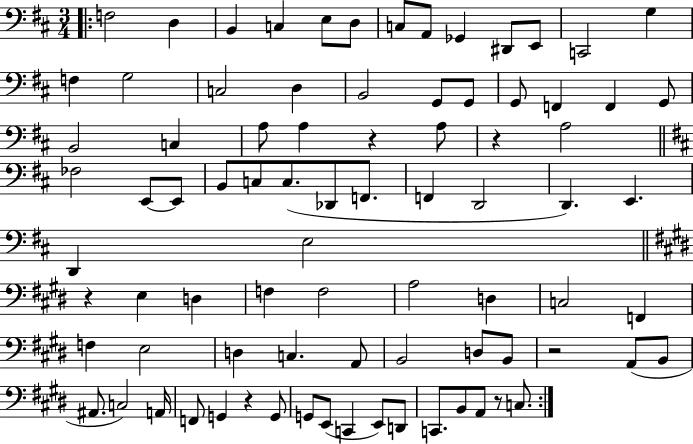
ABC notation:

X:1
T:
M:3/4
L:1/8
K:D clef=bass
|: =F,4 D,2 | B,,2 =C,2 E, D, | =C, A,, _G,,2 ^D,, E,, | =C,,4 G,2 |
=F,2 G,4 | =C,4 D,2 | B,,4 G,, G,, | G,, =F,,2 =F,,2 G,, |
B,,4 =C,2 | A, A,2 z2 A, | z2 A,4 ||
K:D clef=bass
_F,4 E,,- E,, | B,, =C, (=C,3/2 _D,, =F,,3/2 | =F,,2 D,,4 | D,,3) E,,3 |
D,,2 E,4 ||
K:E clef=bass
z2 E,2 =D,2 | =F,2 =F,4 | A,4 =D,2 | =C,4 =F,,2 |
=F,2 E,4 | =D,2 =C,3 A,, | B,,4 =D, B,, | z4 (A,, B,, |
^A,,3/2 =C,4) =A,,/2 | =F,, =G,,2 z2 =G,, | =G,, (E,, =C,,2 E,,) =D,, | =C,,3/2 B,, A,, z =C,3/2 :|